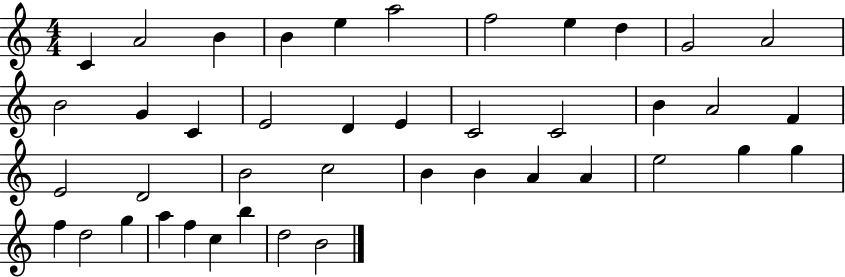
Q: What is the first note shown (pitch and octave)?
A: C4